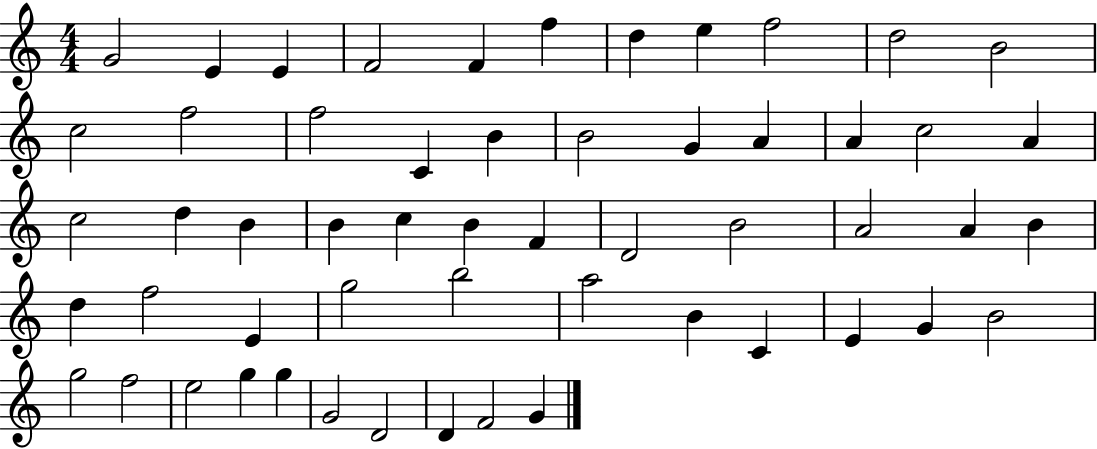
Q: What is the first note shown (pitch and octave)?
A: G4